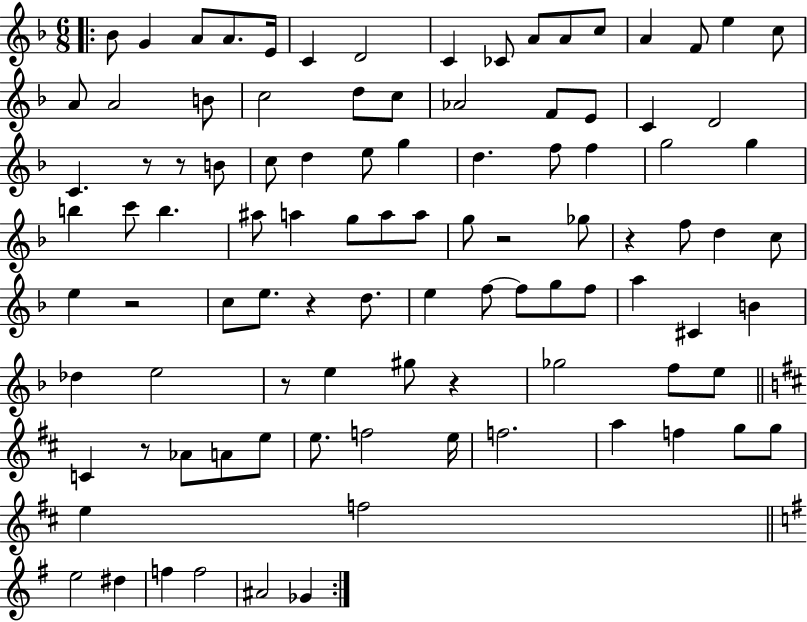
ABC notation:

X:1
T:
M:6/8
L:1/8
K:F
|: B G2 A A3/2 E/2 | C2 D4 | C2 _C A A =c | A2 F e2 c |
A A4 =B | c4 d c | _A4 F E | C2 D4 |
C3 z z =B | c d2 e g2 | d3 f f2 | g4 g2 |
=b2 c' =b3 | ^a =a2 g =a =a | g z4 _g | z2 f d2 c |
e2 z4 | c e3/2 z2 d3/2 | e2 f- f g f | a2 ^C2 =B2 |
_d2 e4 | z e2 ^g z2 | _g4 f e ||
K:Bm
=C2 z _A =A e | e3/2 =f4 e/2 | =f6 | a2 =f2 g g |
e2 =f4 ||
K:G
e4 ^d2 | =f2 =f4 | ^A4 _G2 :|